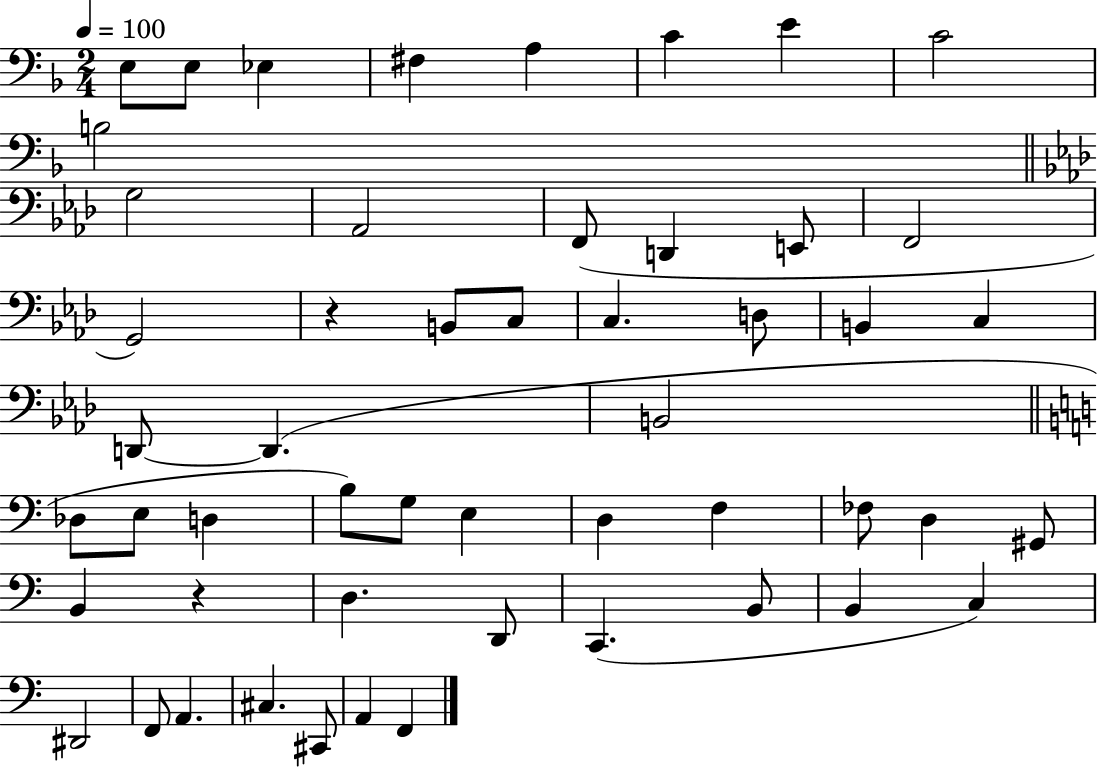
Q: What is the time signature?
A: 2/4